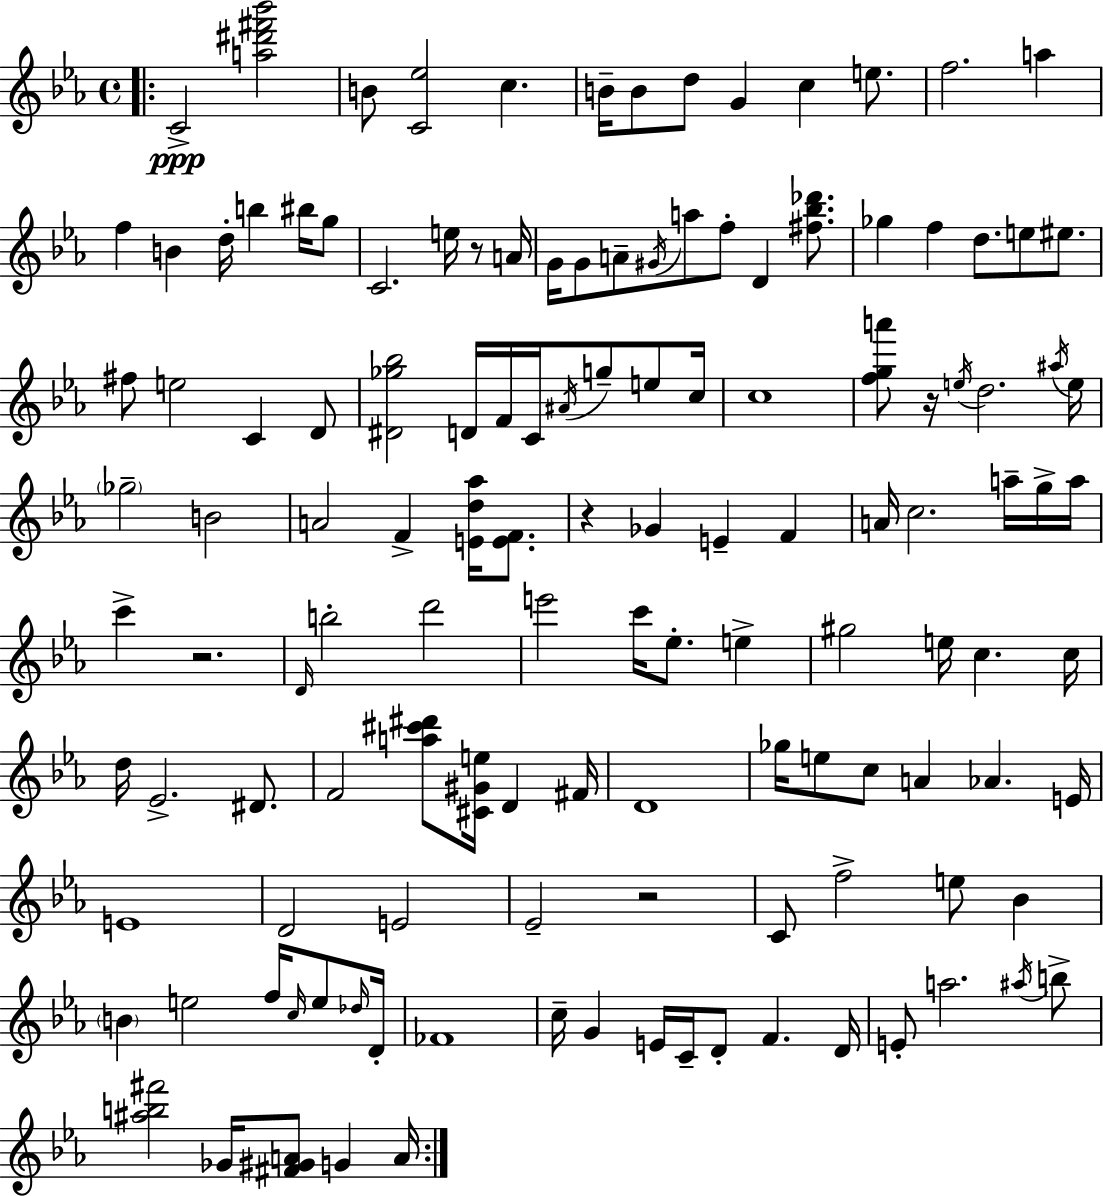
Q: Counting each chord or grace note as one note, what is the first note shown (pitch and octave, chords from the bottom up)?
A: C4